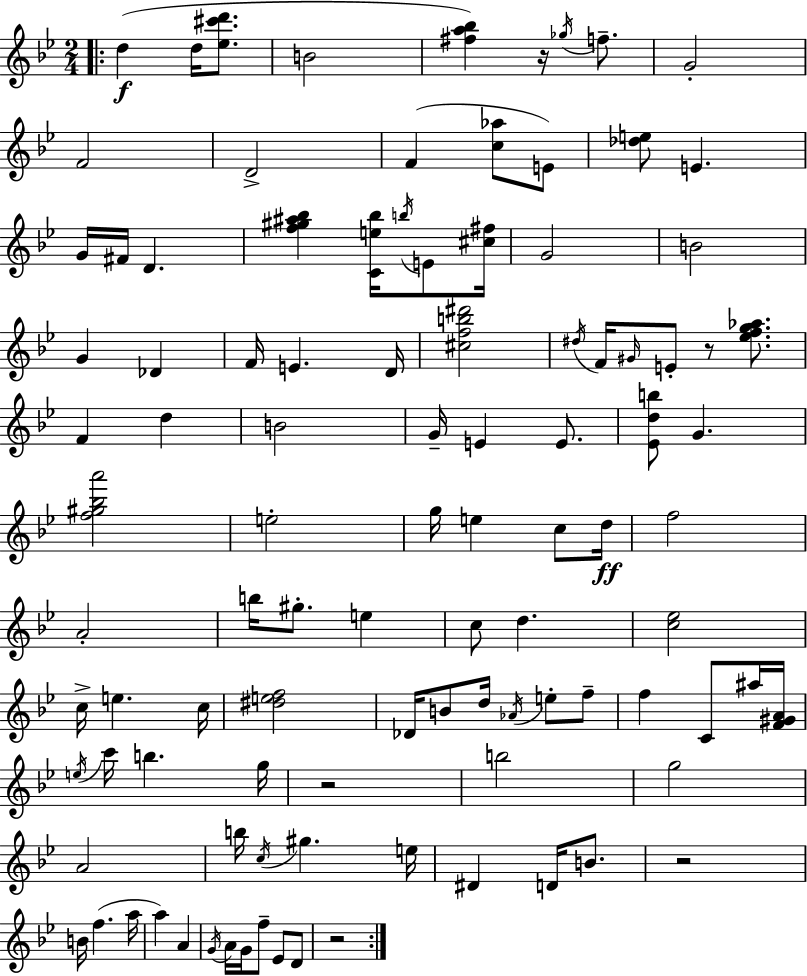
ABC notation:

X:1
T:
M:2/4
L:1/8
K:Gm
|: (!f!d2 d/2 [e^c'd']3/2 | =B4 | [^fab]2) z/2 {/_g/2} !tenuto!=f3/2 | .G4 |
F4 | !accent!D4 | (F2 [c_a] =E) | [_d=e] =E3 |
G/2 ^F/2 D3 | [f^g^ab]2 [C=eb]/2 {/=b/2} =E [^c^f]/2 | G4 | =B4 |
G2 _D2 | F/2 =E3 D/2 | [^cf=b^d']4 | {/^d/2} F/2 {^G/2} .=E z [_ef=g_a]3/2 |
F2 d2 | =B4 | !tenuto!G/2 =E2 =E3/2 | [Ed=b] G3 |
[f^gba']4 | .=e4 | g/2 =e2 c !ff!d/2 | f4 |
.A4 | =b/2 .^g3/2 =e2 | c d3 | [ce]4 |
!accent!c/2 =e3 c/2 | [^d=ef]4 | _D/2 =B =d/2 {/_A/2} .=e !tenuto!f | f2 C ^a/2 [F^G=A]/2 |
{/=e/2} c'/2 =b3 g/2 | z4 | =b4 | g4 |
A4 | =b/2 {/c/2} ^g3 =e/2 | ^D2 =D/2 =B3/2 | z4 |
=B/2 (f3 a/2 | a2) A2 | {/G/2} A/2 G/2 !tenuto!f E D | z4 :|